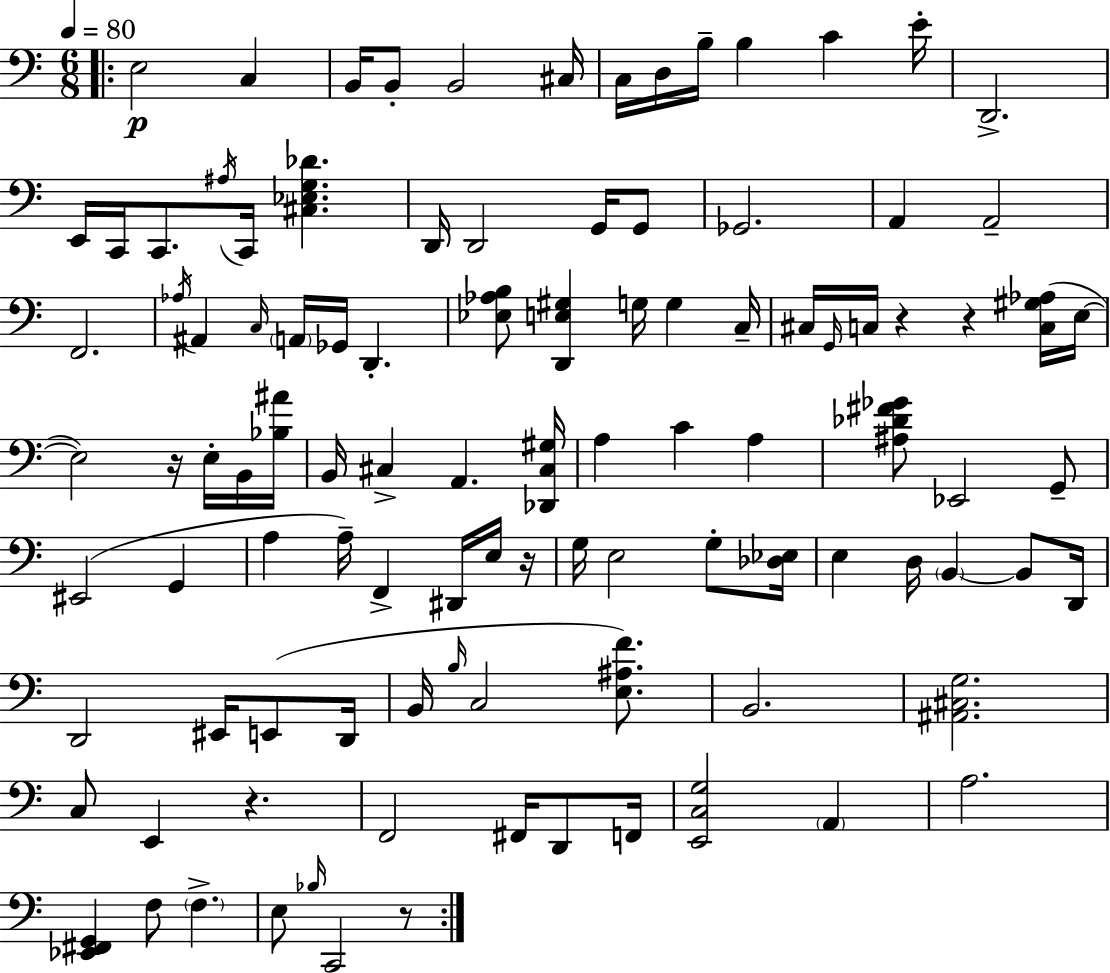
X:1
T:
M:6/8
L:1/8
Q:1/4=80
K:Am clef=bass
|: !p!E,4 C,2 | B,,/2 .B,, B,,4 ^C,/2 | C,/2 D,/2 !tenuto!B,/2 B,2 C2 .E/2 | !accent!D,,6 |
E,,/2 C,,/2 C,,3/2 {/^A,/2} C,,/2 [^C,_E,G,_D]3 | D,,/2 D,,4 G,,/2 G,, | _G,,6 | A,,2 !tenuto!A,,4 |
F,,6 | {/_A,/2} ^A,,2 {C,/2} =A,,/2 _G,,/2 .D,,3 | [_E,_A,B,] [D,,=E,^G,]2 =G,/2 =G,2 !tenuto!C,/2 | ^C,/2 {G,,/2} =C,/2 z2 z2 ([=C,^G,_A,]/2 E,/2- |
E,4) z/2 .E,/2 B,,/2 [_B,^A]/2 | B,,/2 !accent!^C,2 A,,3 [_D,,^C,^G,]/2 | A,2 C2 A,2 | [^A,_D^F_G] _E,,4 !tenuto!=G,, |
(^E,,4 G,,2 | A,2 !tenuto!A,/2) !accent!F,,2 ^D,,/2 E,/2 z/2 | G,/2 E,4 .G, [_D,_E,]/2 | E,2 D,/2 B,,2- B,, D,,/2 |
D,,4 ^E,,/2 (=E,, D,,/2 | B,,/2 {B,/2} C,4 [E,^A,F]3/2) | B,,6 | [^A,,^C,G,]6 |
C, E,,2 z3 | F,,4 ^F,,/2 D,, =F,,/2 | [E,,C,G,]4 A,,2 | A,6 |
[_E,,^F,,G,,]2 =F, !accent!=F,3 | E, {_B,/2} C,,4 z :|